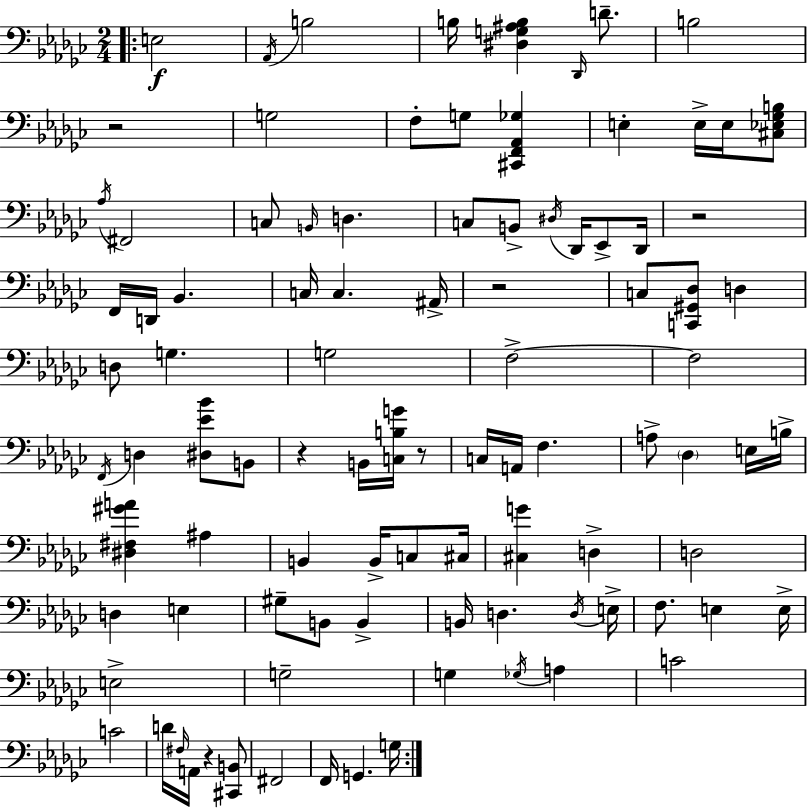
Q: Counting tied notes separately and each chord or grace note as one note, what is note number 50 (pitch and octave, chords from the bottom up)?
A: F3